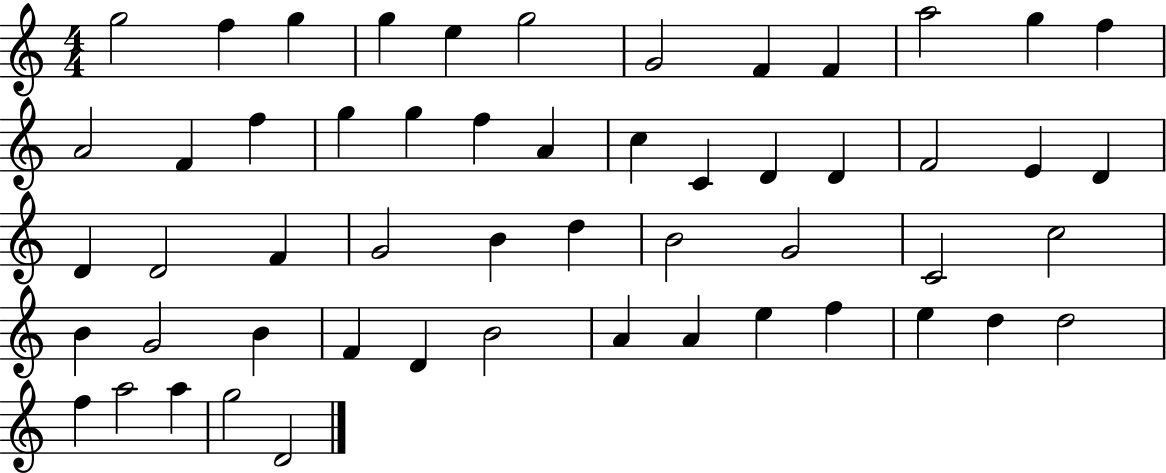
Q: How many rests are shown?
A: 0